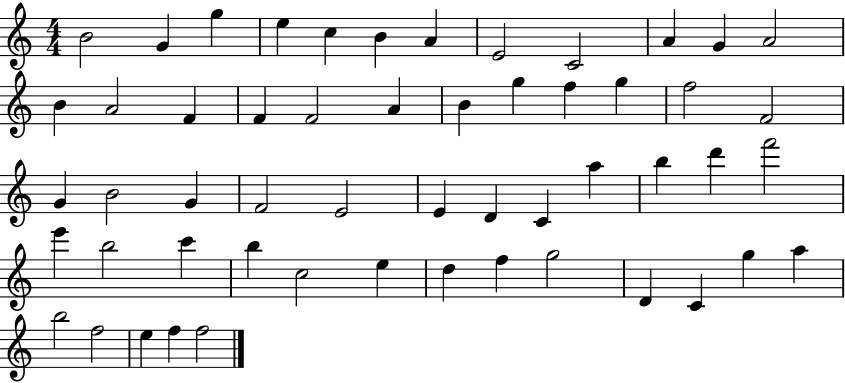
{
  \clef treble
  \numericTimeSignature
  \time 4/4
  \key c \major
  b'2 g'4 g''4 | e''4 c''4 b'4 a'4 | e'2 c'2 | a'4 g'4 a'2 | \break b'4 a'2 f'4 | f'4 f'2 a'4 | b'4 g''4 f''4 g''4 | f''2 f'2 | \break g'4 b'2 g'4 | f'2 e'2 | e'4 d'4 c'4 a''4 | b''4 d'''4 f'''2 | \break e'''4 b''2 c'''4 | b''4 c''2 e''4 | d''4 f''4 g''2 | d'4 c'4 g''4 a''4 | \break b''2 f''2 | e''4 f''4 f''2 | \bar "|."
}